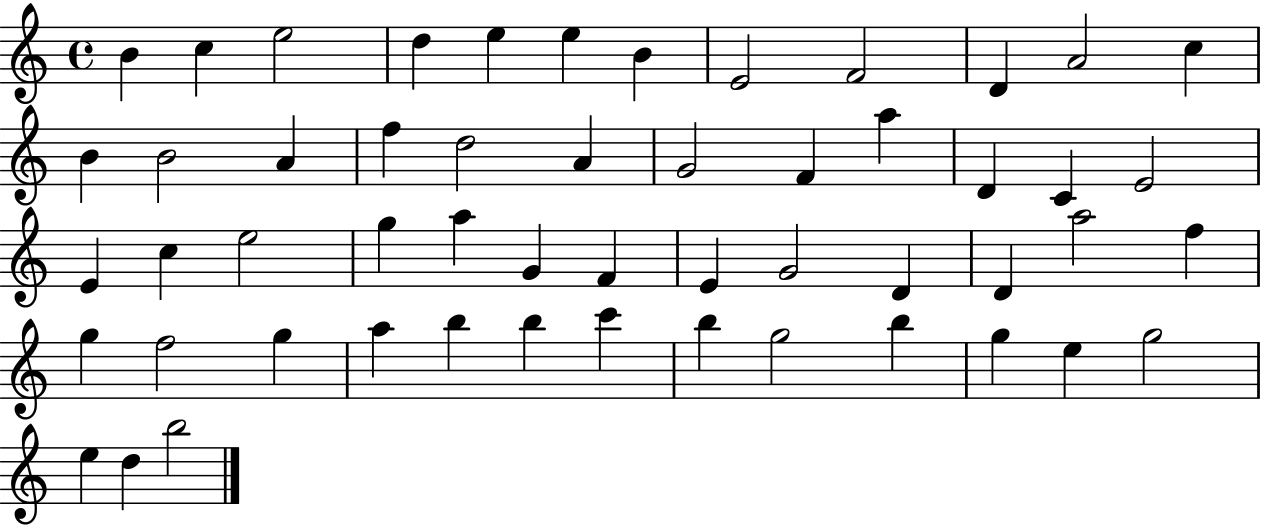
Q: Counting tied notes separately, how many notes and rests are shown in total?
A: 53